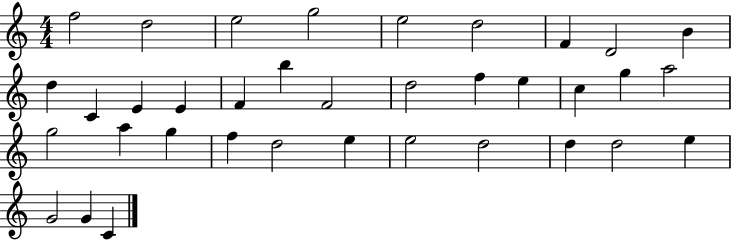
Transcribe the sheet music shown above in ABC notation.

X:1
T:
M:4/4
L:1/8
K:C
f4 d4 | e4 g4 | e4 d4 | F2 D4 B2 |
d2 C2 E2 E2 | F2 b2 F4 | d4 f2 e2 | c2 g2 a4 |
g4 a2 g2 | f2 d4 e2 | e4 d4 | d2 d4 e2 |
G4 G2 C2 |]